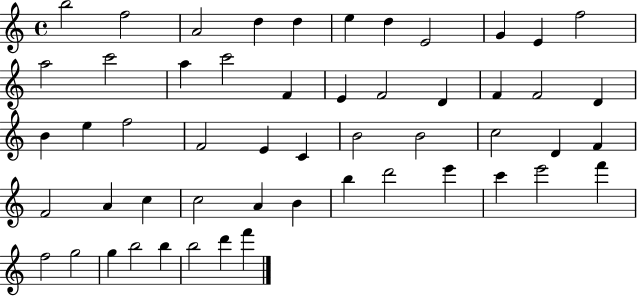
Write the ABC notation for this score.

X:1
T:
M:C
L:1/8
K:C
b4 f4 | A4 d2 d2 | e2 d2 E4 | G2 E2 f4 |
a4 c'4 | a2 c'4 F2 | E2 F4 D2 | F2 F4 D2 |
B2 e2 f4 | F4 E2 C2 | B4 B4 | c4 D2 F2 |
F4 A2 c2 | c4 A2 B2 | b2 d'4 e'2 | c'2 e'4 f'2 |
f4 g4 | g2 b4 b2 | b4 d'2 f'2 |]